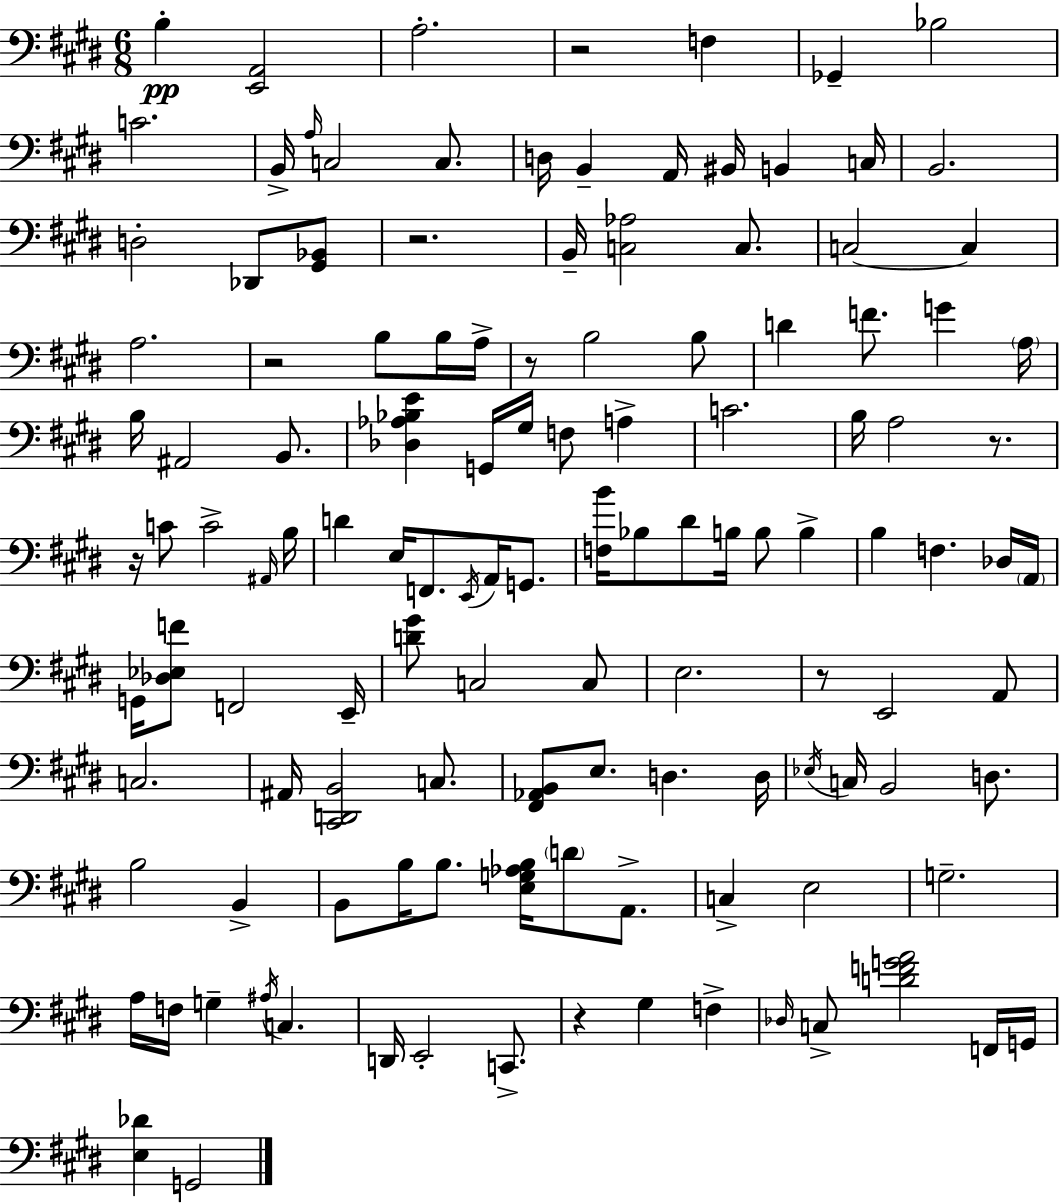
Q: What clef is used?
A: bass